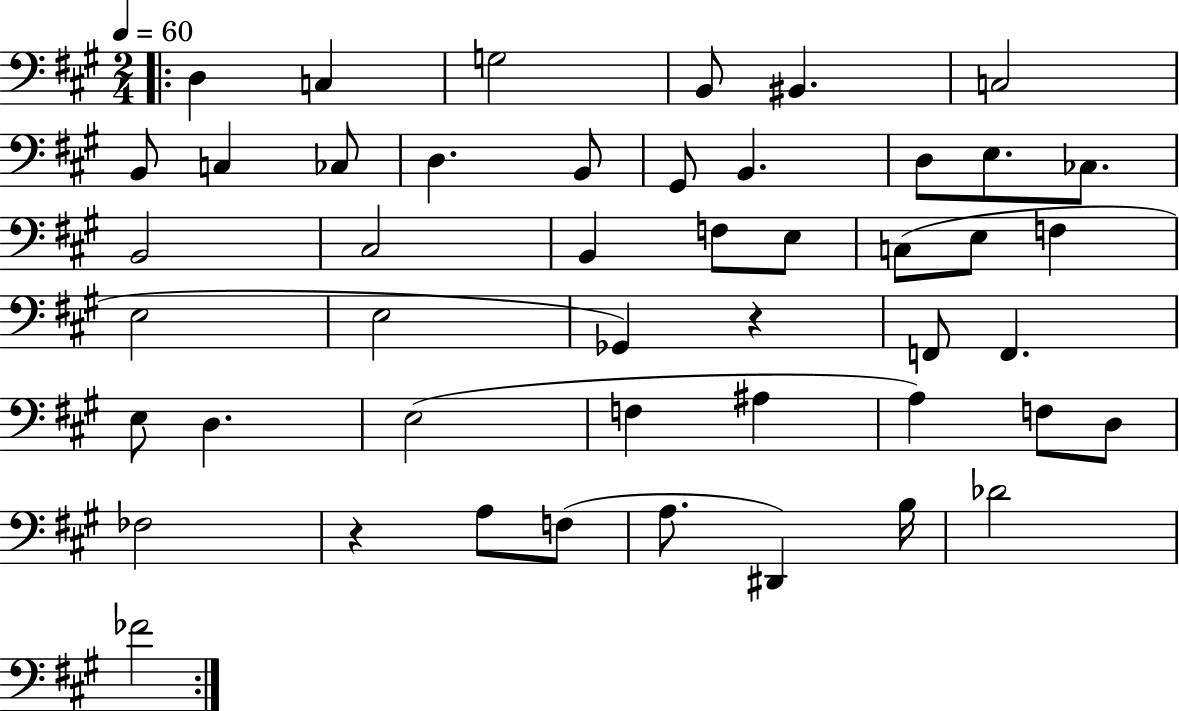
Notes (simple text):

D3/q C3/q G3/h B2/e B#2/q. C3/h B2/e C3/q Cb3/e D3/q. B2/e G#2/e B2/q. D3/e E3/e. Cb3/e. B2/h C#3/h B2/q F3/e E3/e C3/e E3/e F3/q E3/h E3/h Gb2/q R/q F2/e F2/q. E3/e D3/q. E3/h F3/q A#3/q A3/q F3/e D3/e Fb3/h R/q A3/e F3/e A3/e. D#2/q B3/s Db4/h Fb4/h